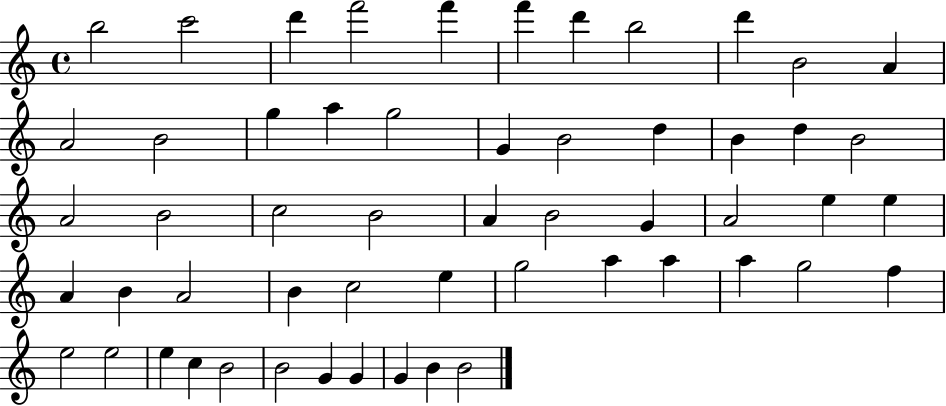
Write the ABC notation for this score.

X:1
T:
M:C
L:1/8
K:C
b4 c'4 | d'2 f'4 f'2 | f'2 d'2 b4 | d'2 B4 A2 |
A4 B4 | g2 a2 g4 | G2 B4 d2 | B2 d2 B4 |
A4 B4 | c4 B4 | A2 B4 G2 | A4 e2 e2 |
A2 B2 A4 | B2 c4 e2 | g4 a2 a2 | a2 g4 f2 |
e4 e4 | e2 c2 B4 | B4 G2 G2 | G2 B2 B4 |]